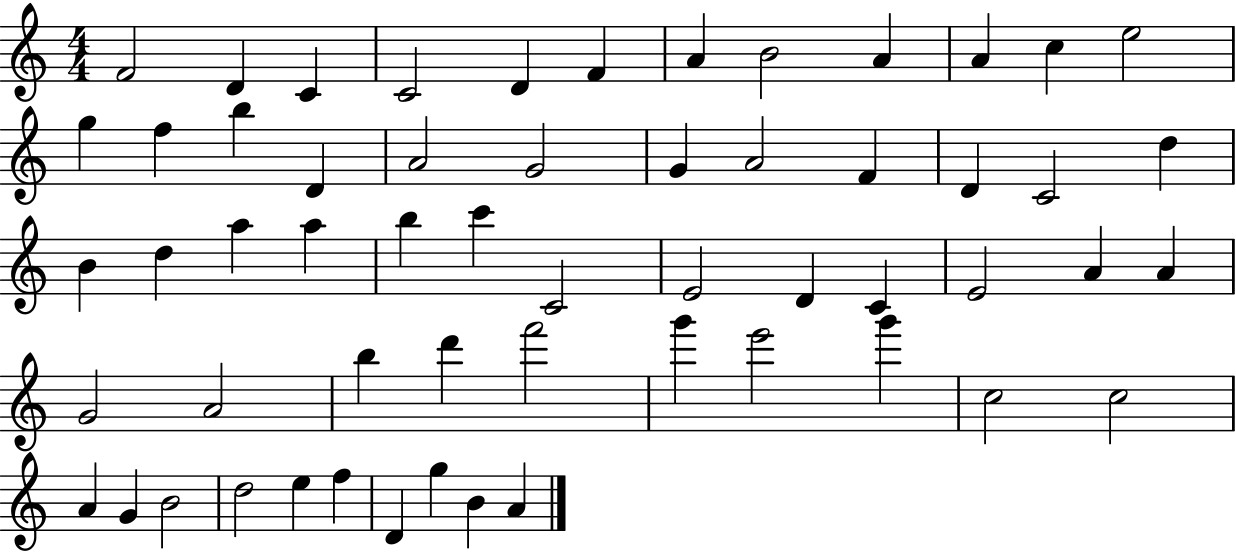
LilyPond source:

{
  \clef treble
  \numericTimeSignature
  \time 4/4
  \key c \major
  f'2 d'4 c'4 | c'2 d'4 f'4 | a'4 b'2 a'4 | a'4 c''4 e''2 | \break g''4 f''4 b''4 d'4 | a'2 g'2 | g'4 a'2 f'4 | d'4 c'2 d''4 | \break b'4 d''4 a''4 a''4 | b''4 c'''4 c'2 | e'2 d'4 c'4 | e'2 a'4 a'4 | \break g'2 a'2 | b''4 d'''4 f'''2 | g'''4 e'''2 g'''4 | c''2 c''2 | \break a'4 g'4 b'2 | d''2 e''4 f''4 | d'4 g''4 b'4 a'4 | \bar "|."
}